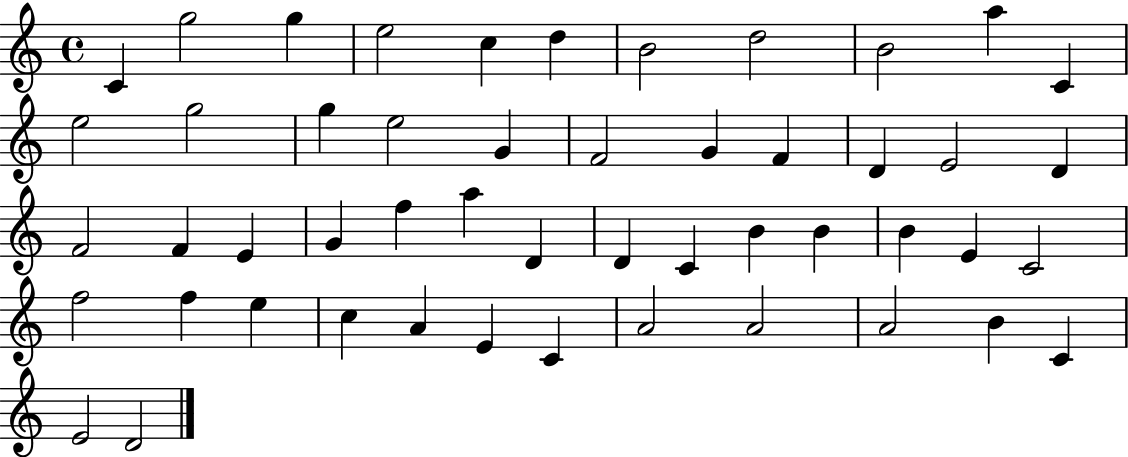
C4/q G5/h G5/q E5/h C5/q D5/q B4/h D5/h B4/h A5/q C4/q E5/h G5/h G5/q E5/h G4/q F4/h G4/q F4/q D4/q E4/h D4/q F4/h F4/q E4/q G4/q F5/q A5/q D4/q D4/q C4/q B4/q B4/q B4/q E4/q C4/h F5/h F5/q E5/q C5/q A4/q E4/q C4/q A4/h A4/h A4/h B4/q C4/q E4/h D4/h